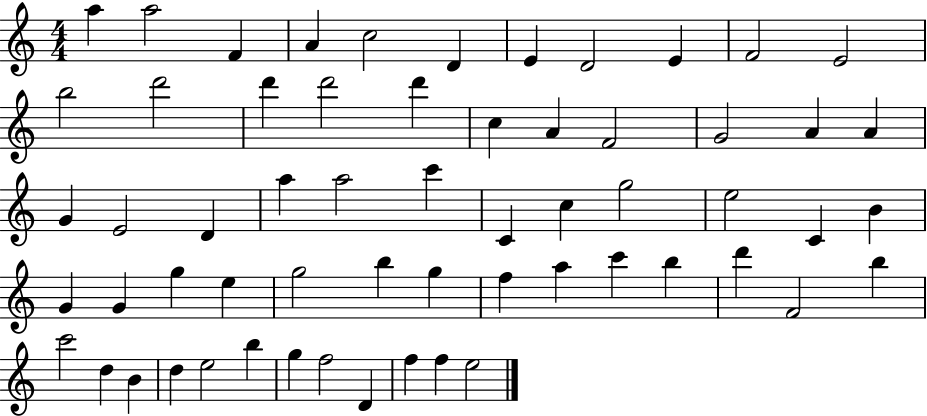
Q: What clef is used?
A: treble